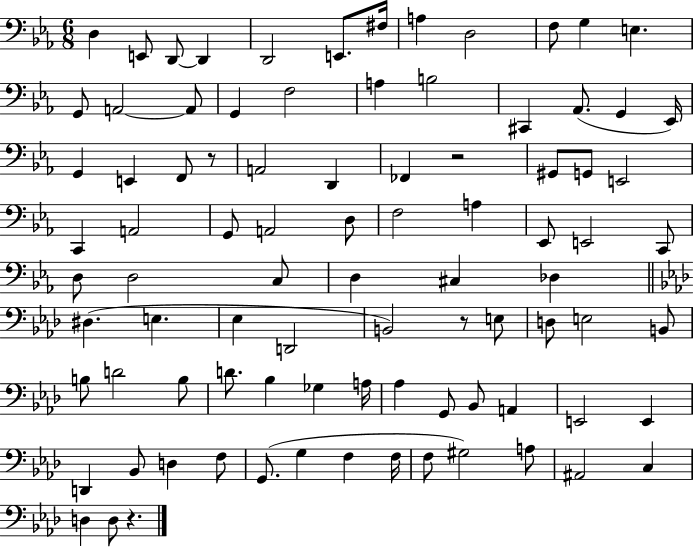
D3/q E2/e D2/e D2/q D2/h E2/e. F#3/s A3/q D3/h F3/e G3/q E3/q. G2/e A2/h A2/e G2/q F3/h A3/q B3/h C#2/q Ab2/e. G2/q Eb2/s G2/q E2/q F2/e R/e A2/h D2/q Fb2/q R/h G#2/e G2/e E2/h C2/q A2/h G2/e A2/h D3/e F3/h A3/q Eb2/e E2/h C2/e D3/e D3/h C3/e D3/q C#3/q Db3/q D#3/q. E3/q. Eb3/q D2/h B2/h R/e E3/e D3/e E3/h B2/e B3/e D4/h B3/e D4/e. Bb3/q Gb3/q A3/s Ab3/q G2/e Bb2/e A2/q E2/h E2/q D2/q Bb2/e D3/q F3/e G2/e. G3/q F3/q F3/s F3/e G#3/h A3/e A#2/h C3/q D3/q D3/e R/q.